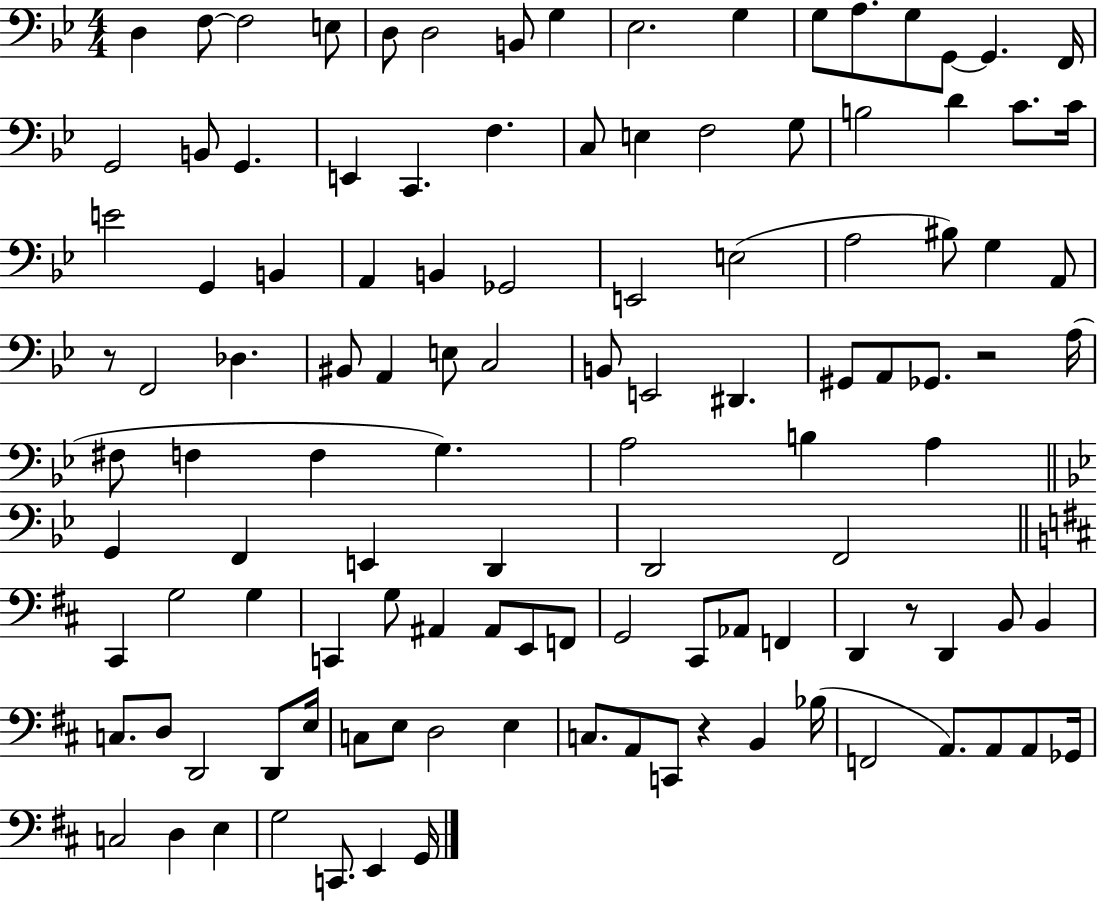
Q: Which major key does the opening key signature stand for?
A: Bb major